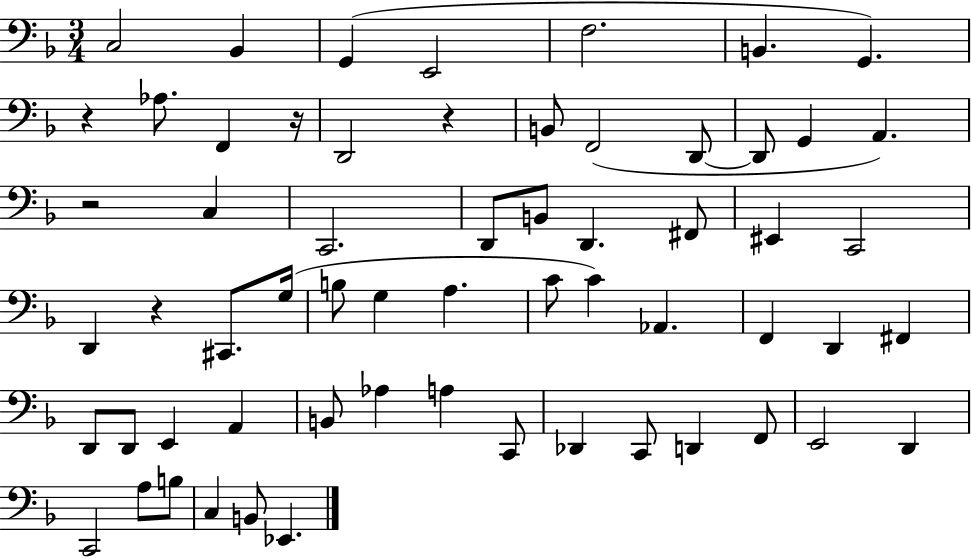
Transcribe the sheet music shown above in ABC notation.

X:1
T:
M:3/4
L:1/8
K:F clef=bass
C,4 B,,2 | (G,,2 E,,4 | F,6 | =B,,3 G,,3) |
z2 _A,3/2 F,,2 z/2 | D,,4 z2 | =B,, (F,,4 D,,- | D,, G,,2 A,,3) |
z4 C,2 | C,,6 | D,, =B,, D,,3 ^F,, | ^E,,2 C,,4 |
D,,2 z2 ^C,,3/2 (G,/2 | =B, G,2 A,3 | C C2) _A,,3 | F,,2 D,,2 ^F,,2 |
D,, D,, E,,2 A,,2 | =B,, _A,2 =A,2 C,, | _D,,2 C,, =D,,2 F,, | E,,4 D,,2 |
C,,4 A, =B, | C,2 =B,, _E,,3 |]